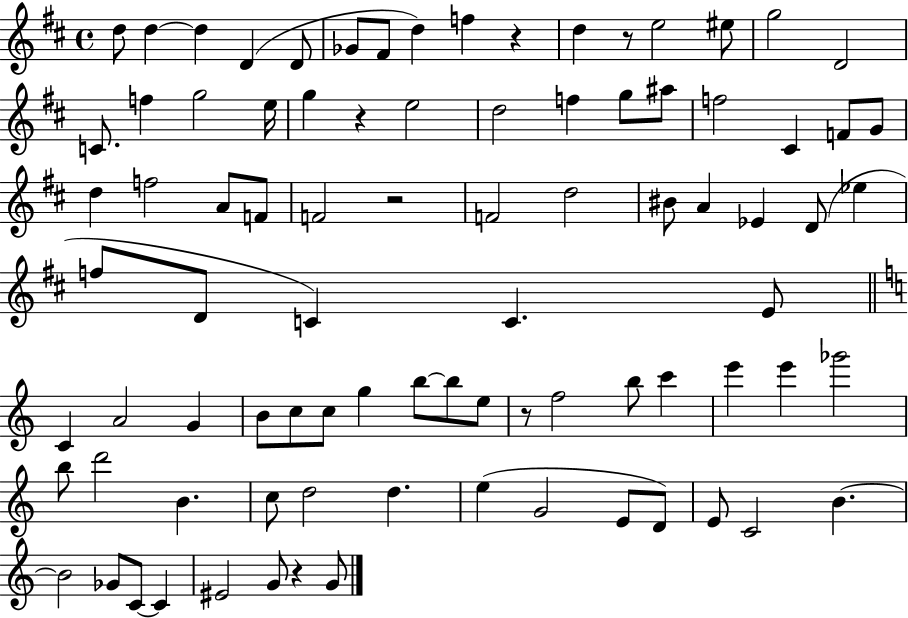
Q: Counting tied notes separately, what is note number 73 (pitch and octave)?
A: C4